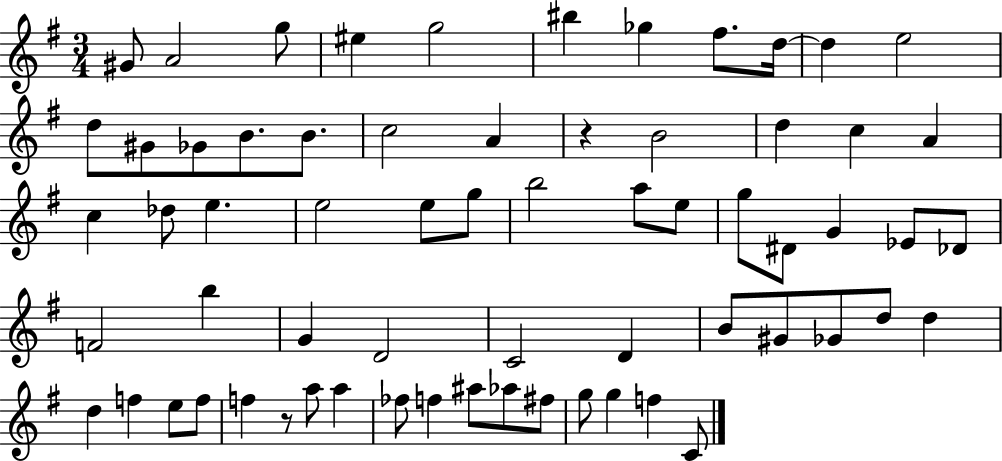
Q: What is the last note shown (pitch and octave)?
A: C4